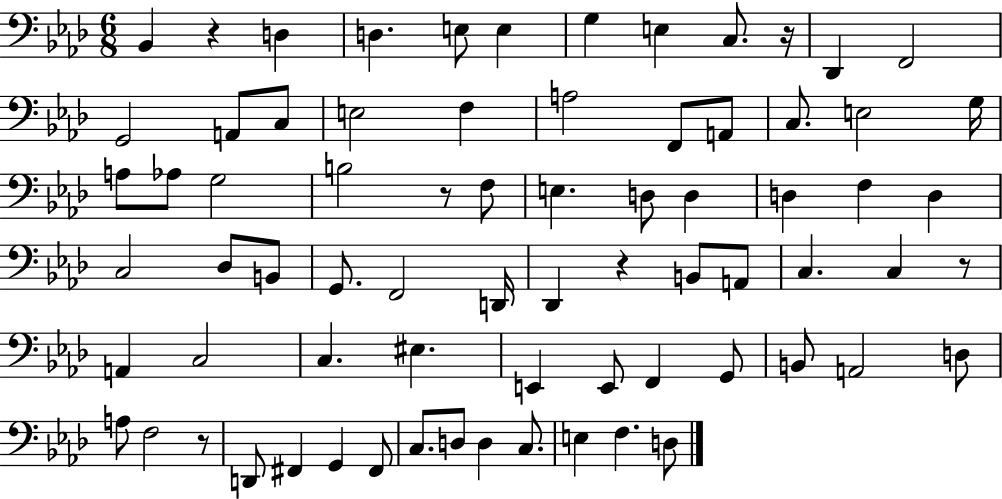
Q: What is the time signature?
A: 6/8